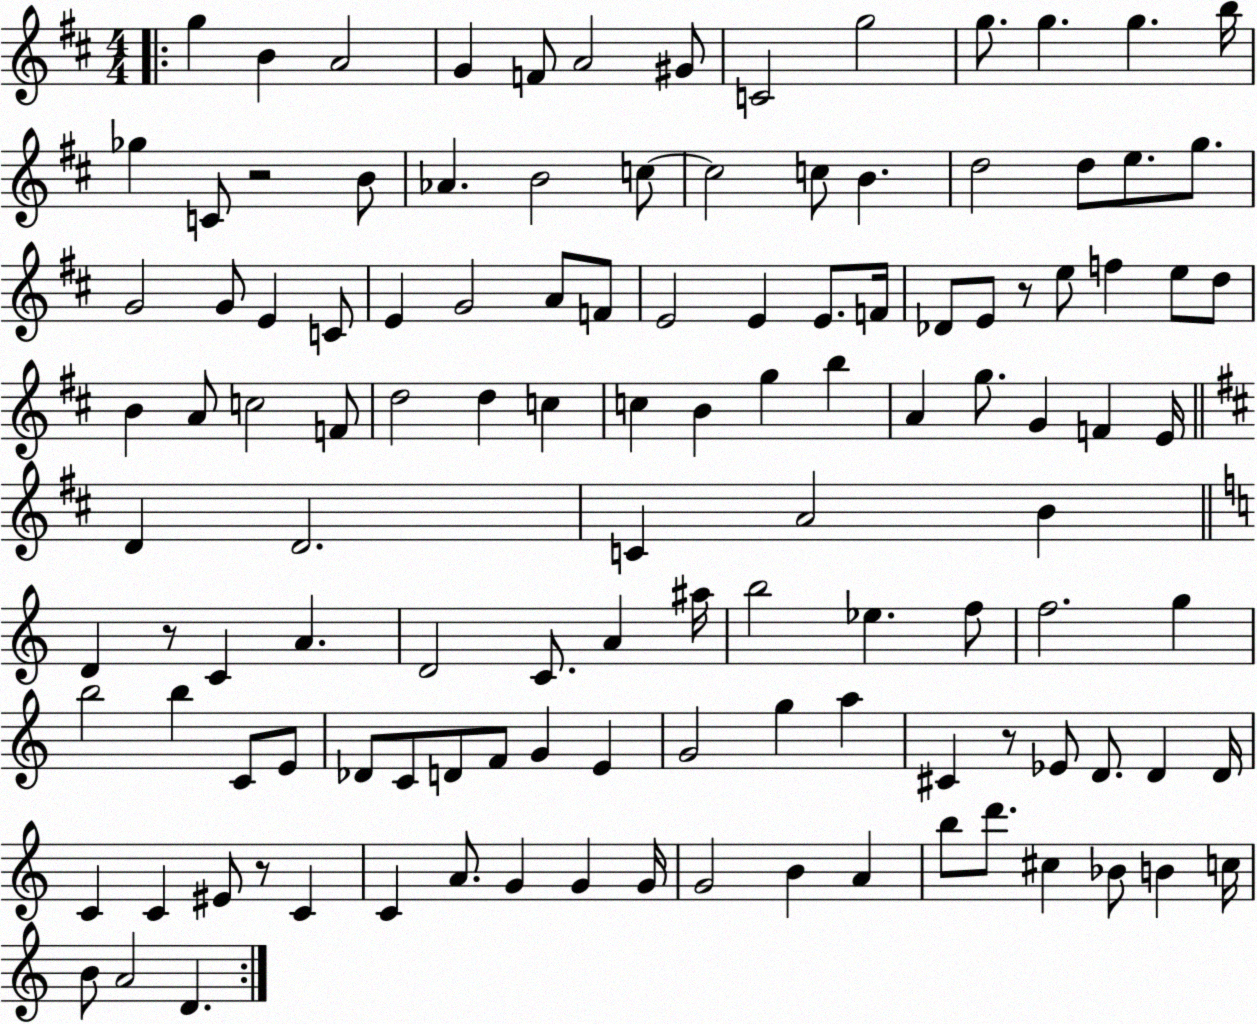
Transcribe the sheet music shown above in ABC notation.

X:1
T:
M:4/4
L:1/8
K:D
|: g2 B2 A4 | G2 =F A4 ^G | =C4 g4 | g3/2 g3 g3 b/2 |
_g2 =C z4 B | _A3 B4 =c- | =c4 =c B3 | d4 d e3/2 g3/2 |
G4 G E2 =C | E2 G4 A =F | E4 E2 E3/2 =F/2 | _D E z e =f2 e =d |
B2 A =c4 =F | d4 d2 =c2 | =c2 B2 g2 b2 | A2 g3/2 G2 =F2 E/2 ||
K:Bm
D2 D6 | =C2 A4 B2 ||
K:C
D2 z C2 A3 | D4 C3/2 A2 ^a/2 | b4 _e3 f | f6 g2 |
b4 b2 C E | _D C =D F G2 E2 | G4 g2 a2 | ^C2 z _E D3/2 D2 D/2 |
C2 C2 ^E z C2 | C2 A3/2 G2 G2 G/2 | G4 B2 A2 | b d'3/2 ^c2 _B =B2 =c/2 |
B A4 D3 :|